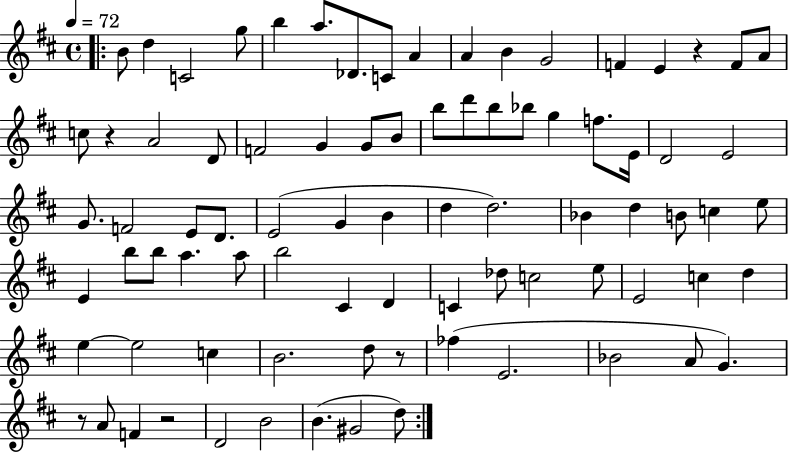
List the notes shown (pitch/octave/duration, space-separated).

B4/e D5/q C4/h G5/e B5/q A5/e. Db4/e. C4/e A4/q A4/q B4/q G4/h F4/q E4/q R/q F4/e A4/e C5/e R/q A4/h D4/e F4/h G4/q G4/e B4/e B5/e D6/e B5/e Bb5/e G5/q F5/e. E4/s D4/h E4/h G4/e. F4/h E4/e D4/e. E4/h G4/q B4/q D5/q D5/h. Bb4/q D5/q B4/e C5/q E5/e E4/q B5/e B5/e A5/q. A5/e B5/h C#4/q D4/q C4/q Db5/e C5/h E5/e E4/h C5/q D5/q E5/q E5/h C5/q B4/h. D5/e R/e Fb5/q E4/h. Bb4/h A4/e G4/q. R/e A4/e F4/q R/h D4/h B4/h B4/q. G#4/h D5/e